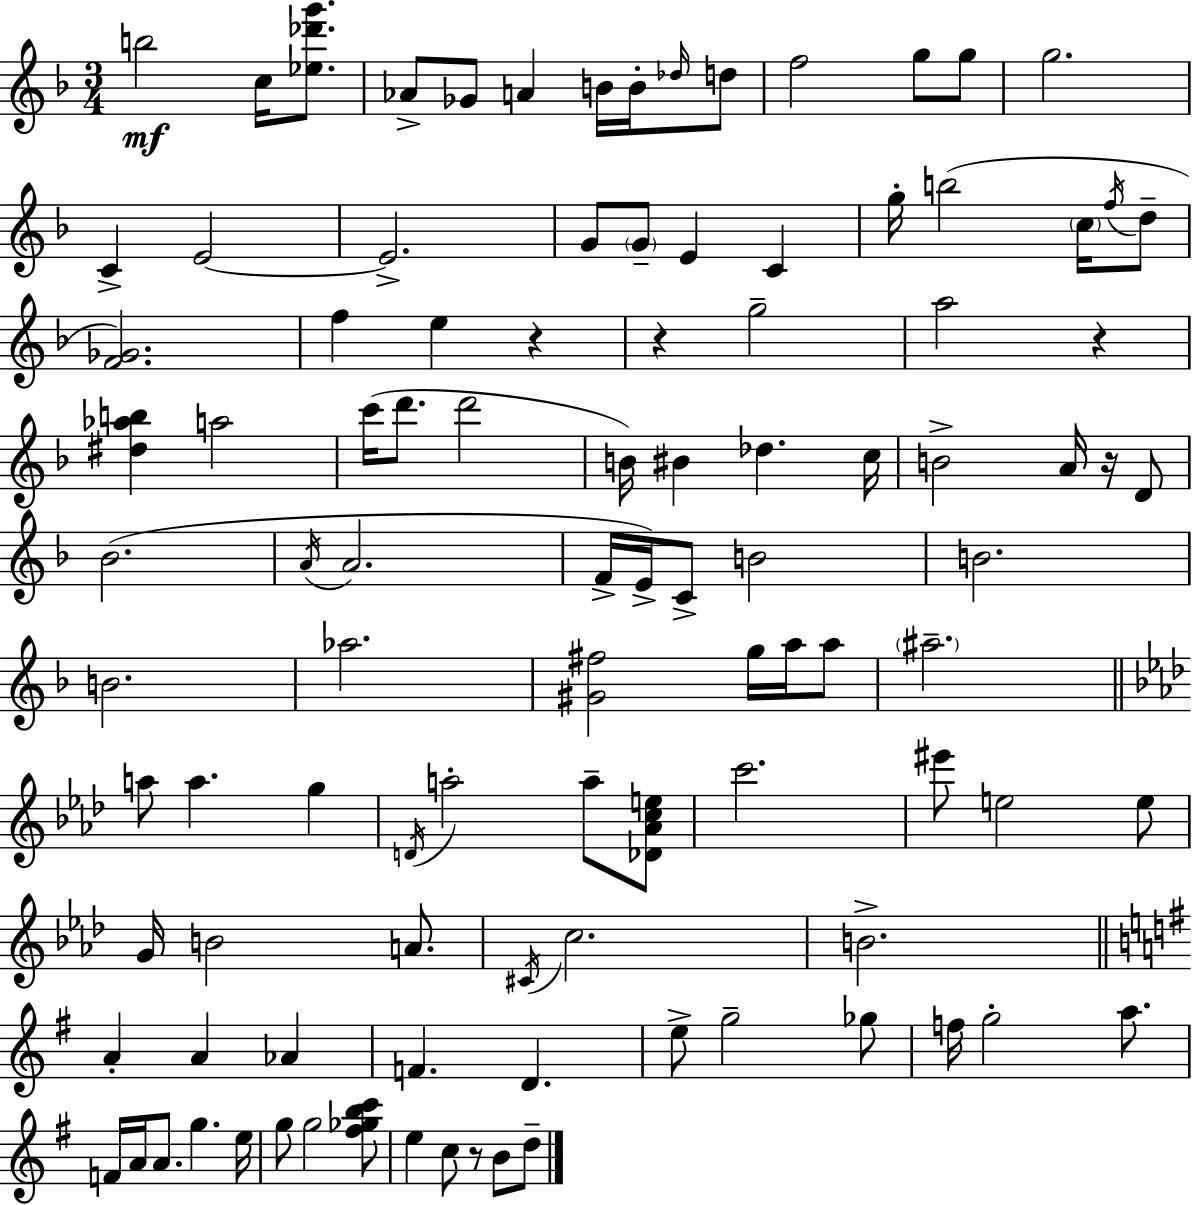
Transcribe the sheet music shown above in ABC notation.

X:1
T:
M:3/4
L:1/8
K:F
!mf!=b4 c/2 [_e_d'g']3/2 | !accent!_A _G =A2 =B/2 .=B/2 {_d/2} =d | f4 g g | g6 |
!accent!C2 E4- | !accent!E6 | G !tenuto!G E2 C2 | .g/2 (=b4 c/2 {/f/2} !tenuto!d |
[F_G]6) | f2 e2 z2 | z2 !tenuto!g4 | a4 z2 |
[^d_a=b]2 =a4 | (c'/2 d'3/2 d'4 | =B/2) ^B2 _d3 c/2 | !accent!=B4 A/2 z/2 D |
(B6 | {/A/2} A6 | !accent!F/2 !accent!E/2) !accent!C =B4 | =B6 |
=B6 | _a6 | [^G^f]4 =g/2 a/2 a | !tenuto!^a6 ||
K:Ab
=a =a3 g2 | {/=D/2} .=a4 !tenuto!=a [_D_Ac=e] | c'6 | ^e' =e4 =e |
G/2 =B4 =A3/2 | {/^C/2} =c6 | !accent!=B6 ||
K:G
.A2 A2 _A2 | =F3 D3 | !accent!e !tenuto!g4 _g | =f/2 .g4 a3/2 |
=F/2 A/2 A3/2 g3 e/2 | g g4 [f_gbc'] | e2 c z B !tenuto!d |]